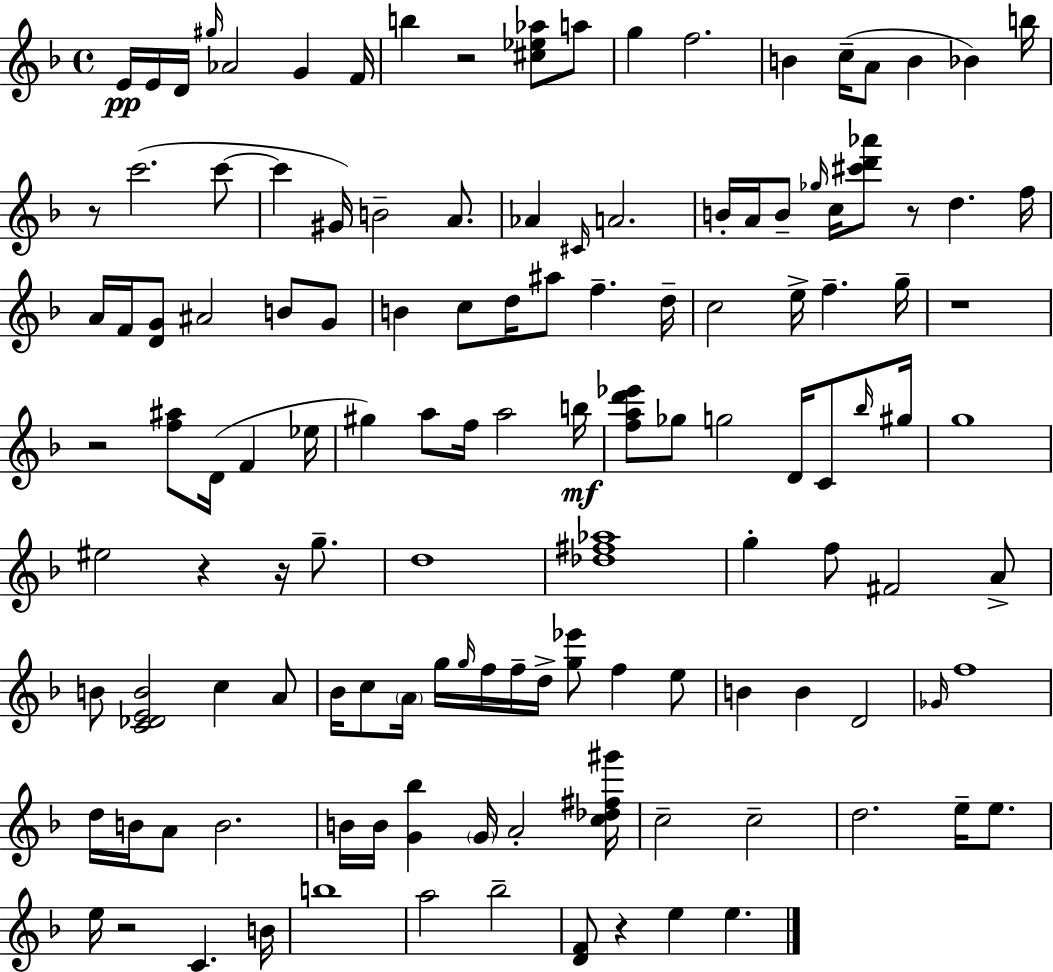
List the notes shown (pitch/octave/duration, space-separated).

E4/s E4/s D4/s {G#5/s} Ab4/h G4/q F4/s B5/q R/h [C#5,Eb5,Ab5]/e A5/e G5/q F5/h. B4/q C5/s A4/e B4/q Bb4/q B5/s R/e C6/h. C6/e C6/q G#4/s B4/h A4/e. Ab4/q {C#4/s} A4/h. B4/s A4/s B4/e {Gb5/s} C5/s [C#6,D6,Ab6]/e R/e D5/q. F5/s A4/s F4/s [D4,G4]/e A#4/h B4/e G4/e B4/q C5/e D5/s A#5/e F5/q. D5/s C5/h E5/s F5/q. G5/s R/w R/h [F5,A#5]/e D4/s F4/q Eb5/s G#5/q A5/e F5/s A5/h B5/s [F5,A5,D6,Eb6]/e Gb5/e G5/h D4/s C4/e {Bb5/s} G#5/s G5/w E#5/h R/q R/s G5/e. D5/w [Db5,F#5,Ab5]/w G5/q F5/e F#4/h A4/e B4/e [C4,Db4,E4,B4]/h C5/q A4/e Bb4/s C5/e A4/s G5/s {G5/s} F5/s F5/s D5/s [G5,Eb6]/e F5/q E5/e B4/q B4/q D4/h {Gb4/s} F5/w D5/s B4/s A4/e B4/h. B4/s B4/s [G4,Bb5]/q G4/s A4/h [C5,Db5,F#5,G#6]/s C5/h C5/h D5/h. E5/s E5/e. E5/s R/h C4/q. B4/s B5/w A5/h Bb5/h [D4,F4]/e R/q E5/q E5/q.